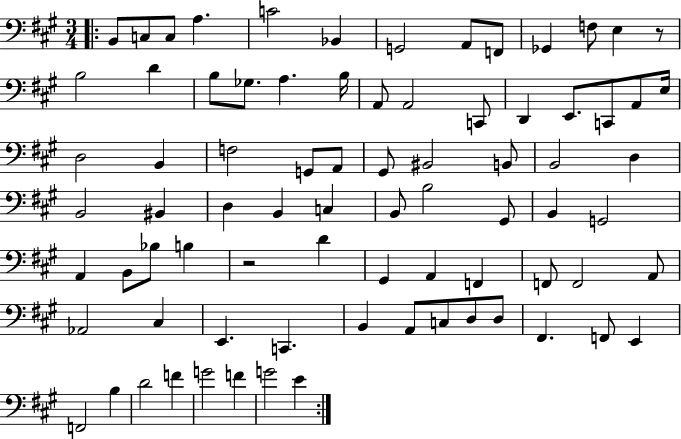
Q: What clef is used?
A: bass